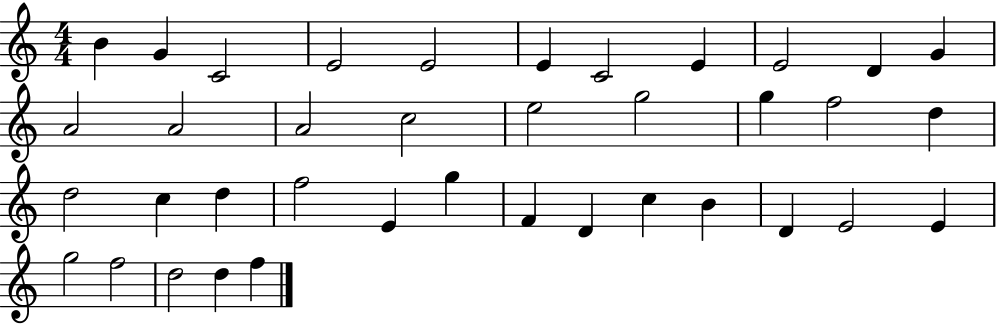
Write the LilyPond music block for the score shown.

{
  \clef treble
  \numericTimeSignature
  \time 4/4
  \key c \major
  b'4 g'4 c'2 | e'2 e'2 | e'4 c'2 e'4 | e'2 d'4 g'4 | \break a'2 a'2 | a'2 c''2 | e''2 g''2 | g''4 f''2 d''4 | \break d''2 c''4 d''4 | f''2 e'4 g''4 | f'4 d'4 c''4 b'4 | d'4 e'2 e'4 | \break g''2 f''2 | d''2 d''4 f''4 | \bar "|."
}